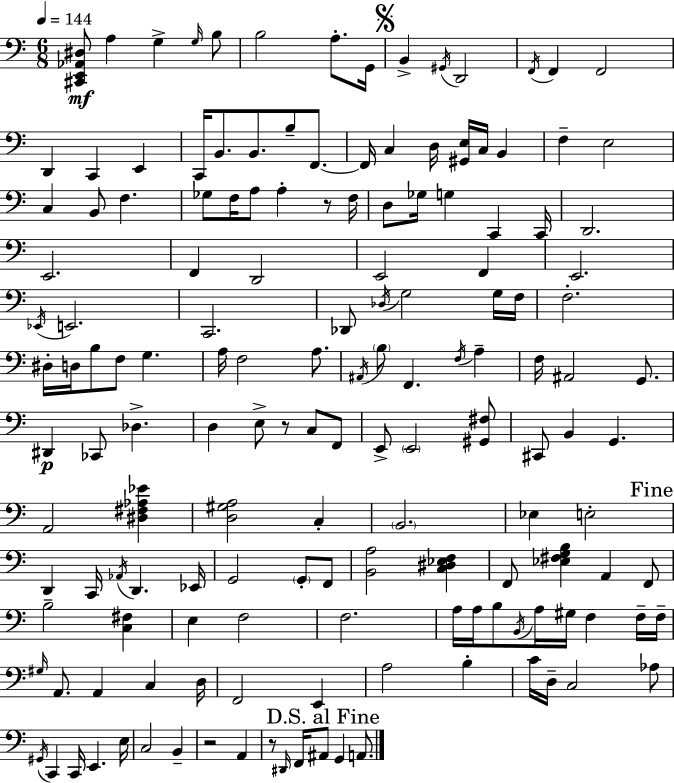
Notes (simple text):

[C#2,E2,Ab2,D#3]/e A3/q G3/q {G3/s} B3/e B3/h A3/e. G2/s B2/q {G#2/s} D2/h {F2/s} F2/q F2/h D2/q C2/q E2/q C2/s B2/e. B2/e. B3/e F2/e. F2/s C3/q D3/s [G#2,E3]/s C3/s B2/q F3/q E3/h C3/q B2/e F3/q. Gb3/e F3/s A3/e A3/q R/e F3/s D3/e Gb3/s G3/q C2/q C2/s D2/h. E2/h. F2/q D2/h E2/h F2/q E2/h. {Eb2/s} E2/h. C2/h. Db2/e {Db3/s} G3/h G3/s F3/s F3/h. D#3/s D3/s B3/e F3/e G3/q. A3/s F3/h A3/e. {A#2/s} B3/e F2/q. {F3/s} A3/q F3/s A#2/h G2/e. D#2/q Cb2/e Db3/q. D3/q E3/e R/e C3/e F2/e E2/e E2/h [G#2,F#3]/e C#2/e B2/q G2/q. A2/h [D#3,F#3,Ab3,Eb4]/q [D3,G#3,A3]/h C3/q B2/h. Eb3/q E3/h D2/q C2/s {Ab2/s} D2/q. Eb2/s G2/h G2/e F2/e [B2,A3]/h [C3,D#3,Eb3,F3]/q F2/e [Eb3,F#3,G3,B3]/q A2/q F2/e B3/h [C3,F#3]/q E3/q F3/h F3/h. A3/s A3/s B3/e {B2/s} A3/s G#3/s F3/q F3/s F3/s {G#3/s} A2/e. A2/q C3/q D3/s F2/h E2/q A3/h B3/q C4/s D3/s C3/h Ab3/e {G#2/s} C2/q C2/s E2/q. E3/s C3/h B2/q R/h A2/q R/e {D#2/s} F2/s A#2/e G2/q A2/e.